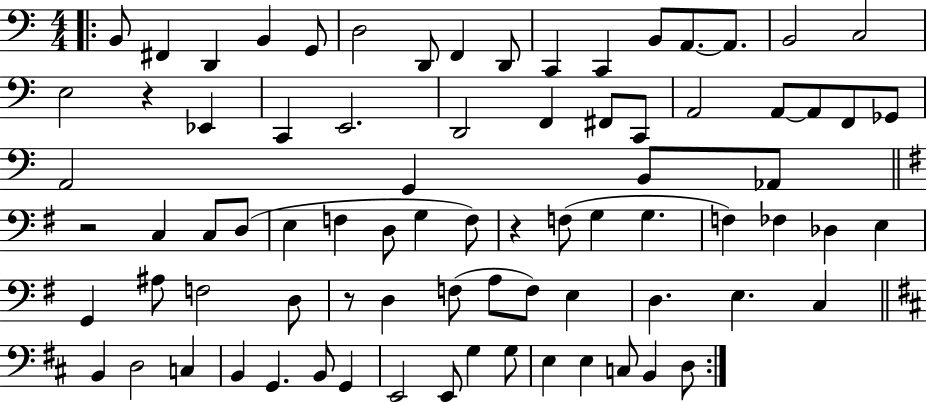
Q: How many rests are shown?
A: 4